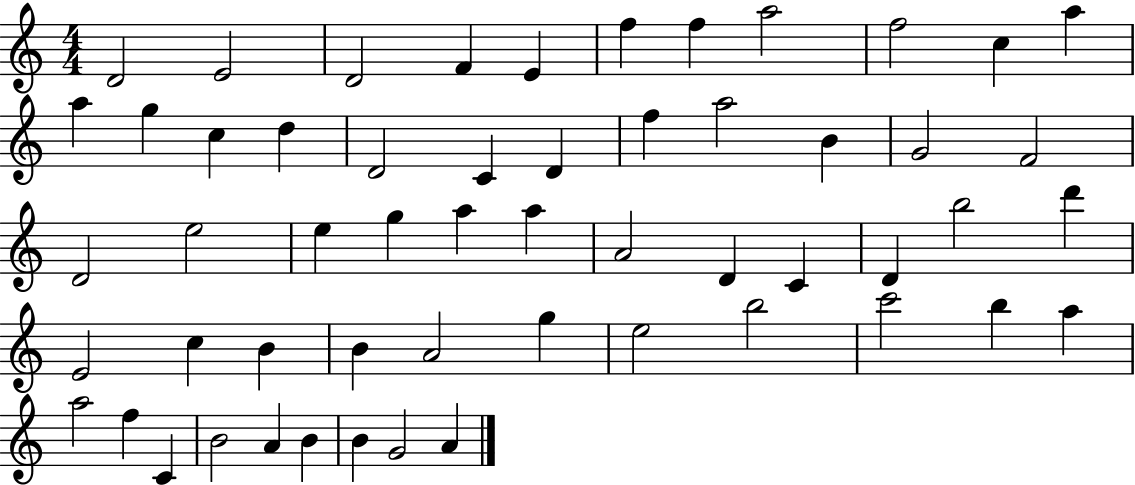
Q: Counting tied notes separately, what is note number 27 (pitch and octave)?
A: G5